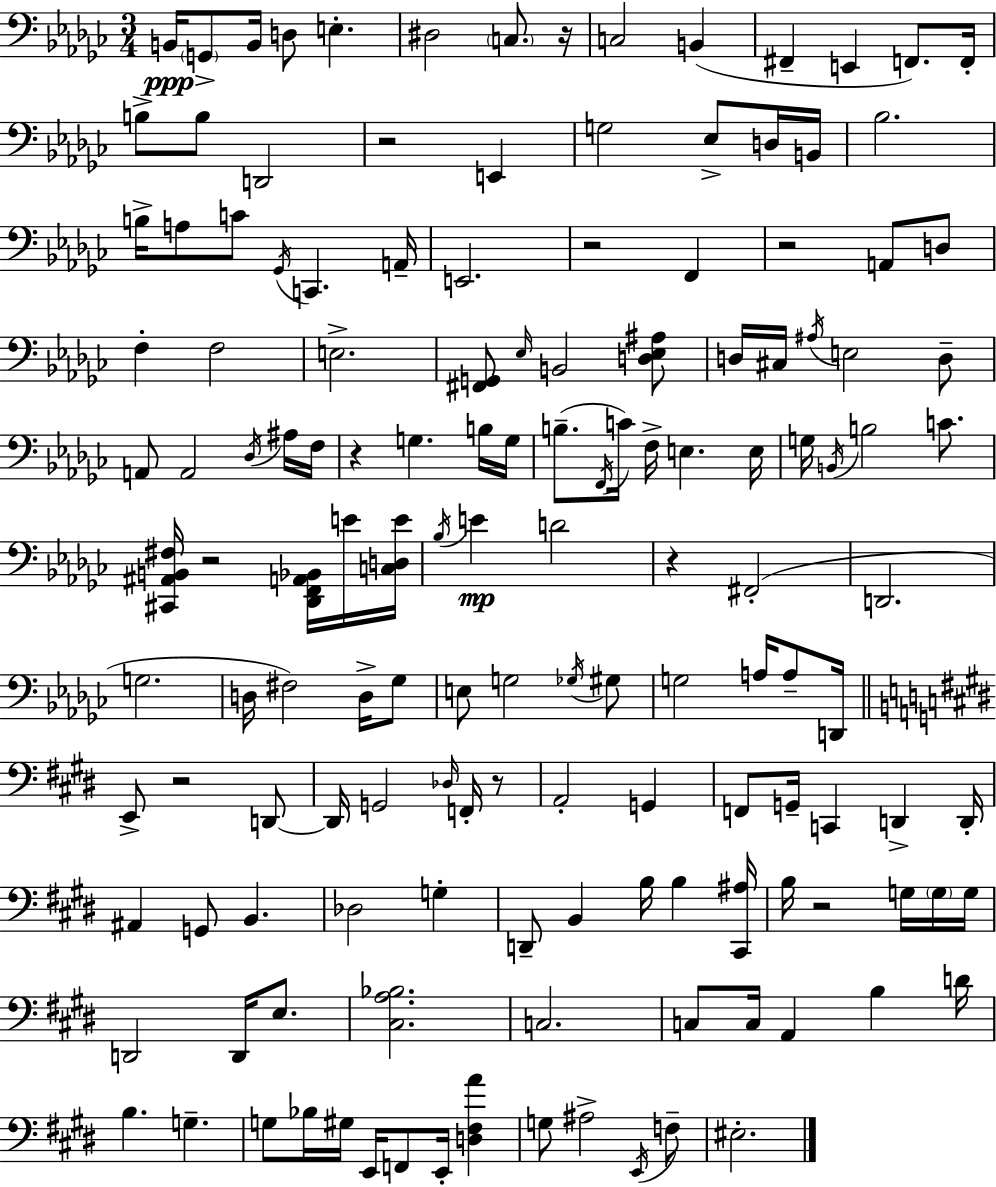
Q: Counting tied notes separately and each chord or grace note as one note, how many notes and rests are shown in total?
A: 145